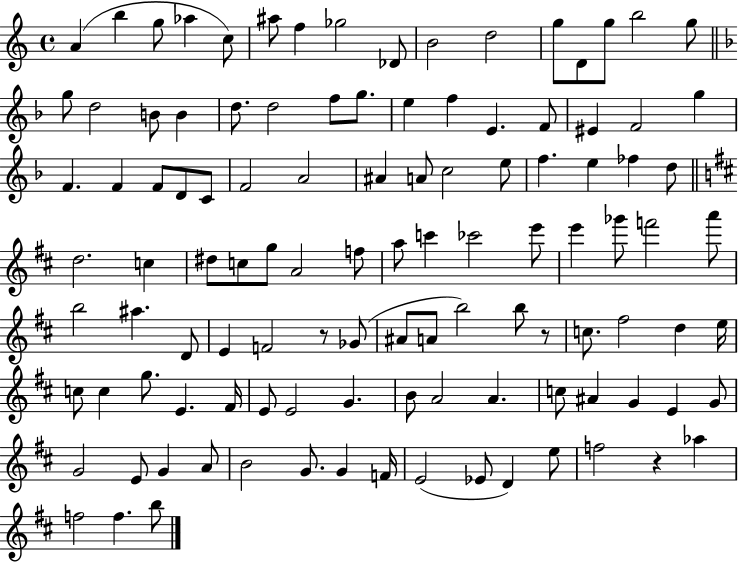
{
  \clef treble
  \time 4/4
  \defaultTimeSignature
  \key c \major
  a'4( b''4 g''8 aes''4 c''8) | ais''8 f''4 ges''2 des'8 | b'2 d''2 | g''8 d'8 g''8 b''2 g''8 | \break \bar "||" \break \key d \minor g''8 d''2 b'8 b'4 | d''8. d''2 f''8 g''8. | e''4 f''4 e'4. f'8 | eis'4 f'2 g''4 | \break f'4. f'4 f'8 d'8 c'8 | f'2 a'2 | ais'4 a'8 c''2 e''8 | f''4. e''4 fes''4 d''8 | \break \bar "||" \break \key d \major d''2. c''4 | dis''8 c''8 g''8 a'2 f''8 | a''8 c'''4 ces'''2 e'''8 | e'''4 ges'''8 f'''2 a'''8 | \break b''2 ais''4. d'8 | e'4 f'2 r8 ges'8( | ais'8 a'8 b''2) b''8 r8 | c''8. fis''2 d''4 e''16 | \break c''8 c''4 g''8. e'4. fis'16 | e'8 e'2 g'4. | b'8 a'2 a'4. | c''8 ais'4 g'4 e'4 g'8 | \break g'2 e'8 g'4 a'8 | b'2 g'8. g'4 f'16 | e'2( ees'8 d'4) e''8 | f''2 r4 aes''4 | \break f''2 f''4. b''8 | \bar "|."
}